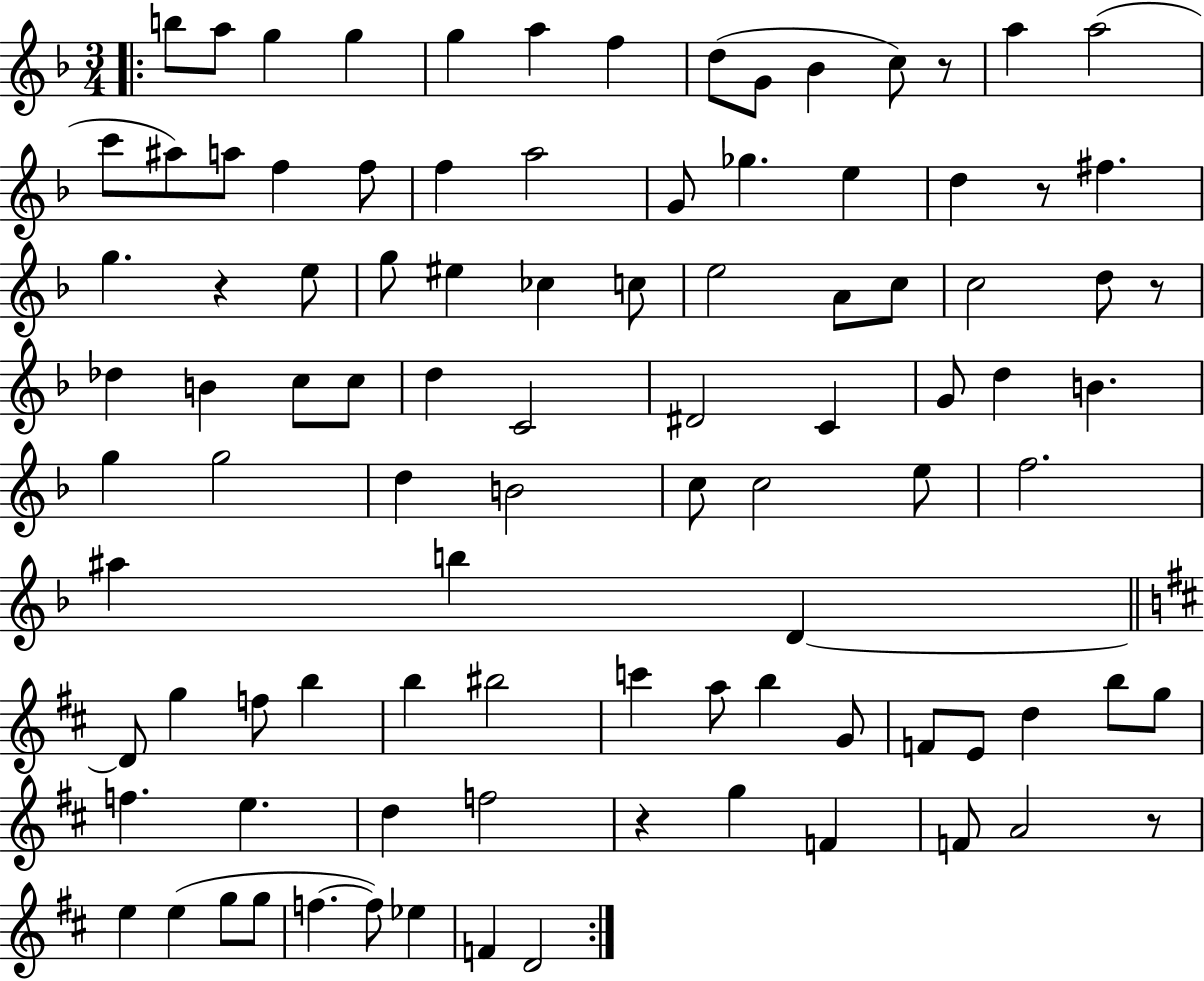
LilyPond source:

{
  \clef treble
  \numericTimeSignature
  \time 3/4
  \key f \major
  \repeat volta 2 { \bar ".|:" b''8 a''8 g''4 g''4 | g''4 a''4 f''4 | d''8( g'8 bes'4 c''8) r8 | a''4 a''2( | \break c'''8 ais''8) a''8 f''4 f''8 | f''4 a''2 | g'8 ges''4. e''4 | d''4 r8 fis''4. | \break g''4. r4 e''8 | g''8 eis''4 ces''4 c''8 | e''2 a'8 c''8 | c''2 d''8 r8 | \break des''4 b'4 c''8 c''8 | d''4 c'2 | dis'2 c'4 | g'8 d''4 b'4. | \break g''4 g''2 | d''4 b'2 | c''8 c''2 e''8 | f''2. | \break ais''4 b''4 d'4~ | \bar "||" \break \key d \major d'8 g''4 f''8 b''4 | b''4 bis''2 | c'''4 a''8 b''4 g'8 | f'8 e'8 d''4 b''8 g''8 | \break f''4. e''4. | d''4 f''2 | r4 g''4 f'4 | f'8 a'2 r8 | \break e''4 e''4( g''8 g''8 | f''4.~ f''8) ees''4 | f'4 d'2 | }
}